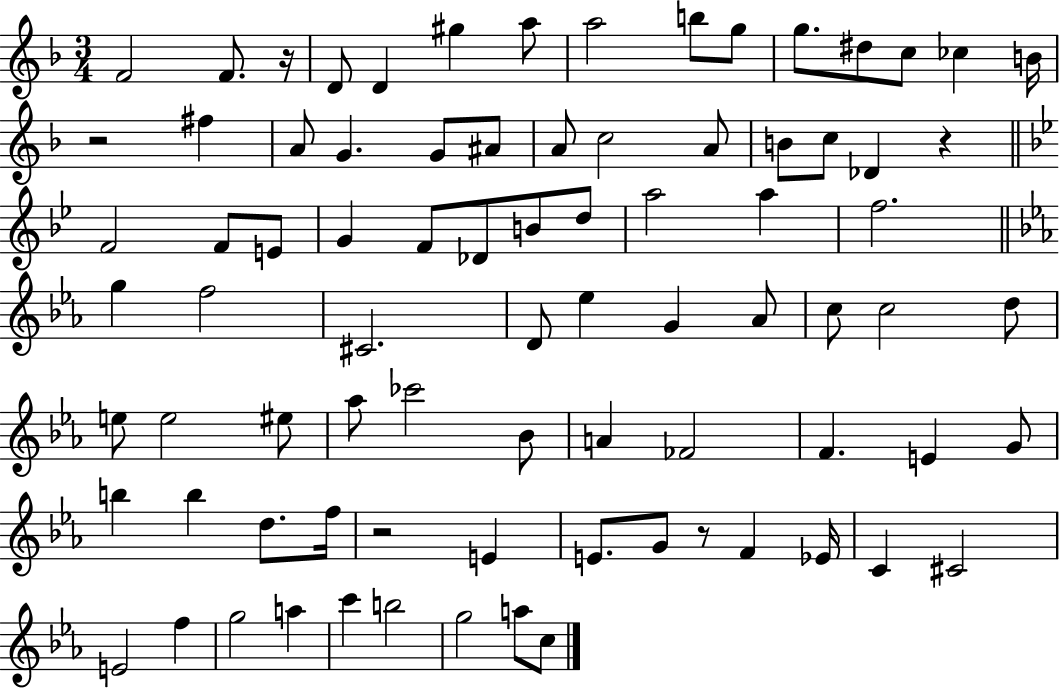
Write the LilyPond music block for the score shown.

{
  \clef treble
  \numericTimeSignature
  \time 3/4
  \key f \major
  f'2 f'8. r16 | d'8 d'4 gis''4 a''8 | a''2 b''8 g''8 | g''8. dis''8 c''8 ces''4 b'16 | \break r2 fis''4 | a'8 g'4. g'8 ais'8 | a'8 c''2 a'8 | b'8 c''8 des'4 r4 | \break \bar "||" \break \key bes \major f'2 f'8 e'8 | g'4 f'8 des'8 b'8 d''8 | a''2 a''4 | f''2. | \break \bar "||" \break \key ees \major g''4 f''2 | cis'2. | d'8 ees''4 g'4 aes'8 | c''8 c''2 d''8 | \break e''8 e''2 eis''8 | aes''8 ces'''2 bes'8 | a'4 fes'2 | f'4. e'4 g'8 | \break b''4 b''4 d''8. f''16 | r2 e'4 | e'8. g'8 r8 f'4 ees'16 | c'4 cis'2 | \break e'2 f''4 | g''2 a''4 | c'''4 b''2 | g''2 a''8 c''8 | \break \bar "|."
}